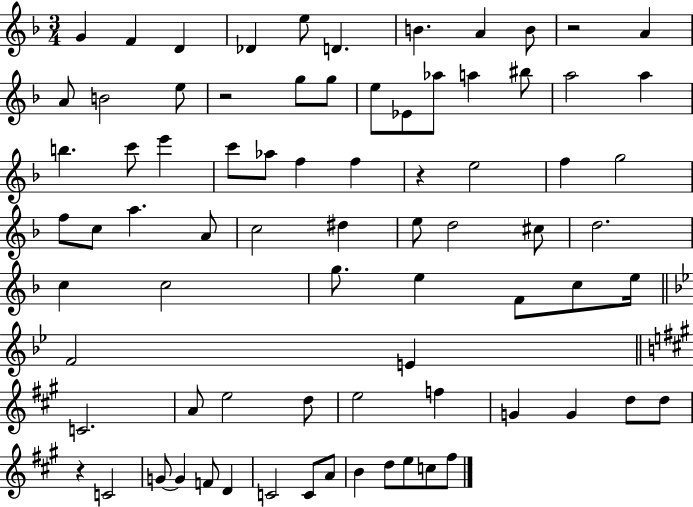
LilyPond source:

{
  \clef treble
  \numericTimeSignature
  \time 3/4
  \key f \major
  g'4 f'4 d'4 | des'4 e''8 d'4. | b'4. a'4 b'8 | r2 a'4 | \break a'8 b'2 e''8 | r2 g''8 g''8 | e''8 ees'8 aes''8 a''4 bis''8 | a''2 a''4 | \break b''4. c'''8 e'''4 | c'''8 aes''8 f''4 f''4 | r4 e''2 | f''4 g''2 | \break f''8 c''8 a''4. a'8 | c''2 dis''4 | e''8 d''2 cis''8 | d''2. | \break c''4 c''2 | g''8. e''4 f'8 c''8 e''16 | \bar "||" \break \key g \minor f'2 e'4 | \bar "||" \break \key a \major c'2. | a'8 e''2 d''8 | e''2 f''4 | g'4 g'4 d''8 d''8 | \break r4 c'2 | g'8~ g'4 f'8 d'4 | c'2 c'8 a'8 | b'4 d''8 e''8 c''8 fis''8 | \break \bar "|."
}